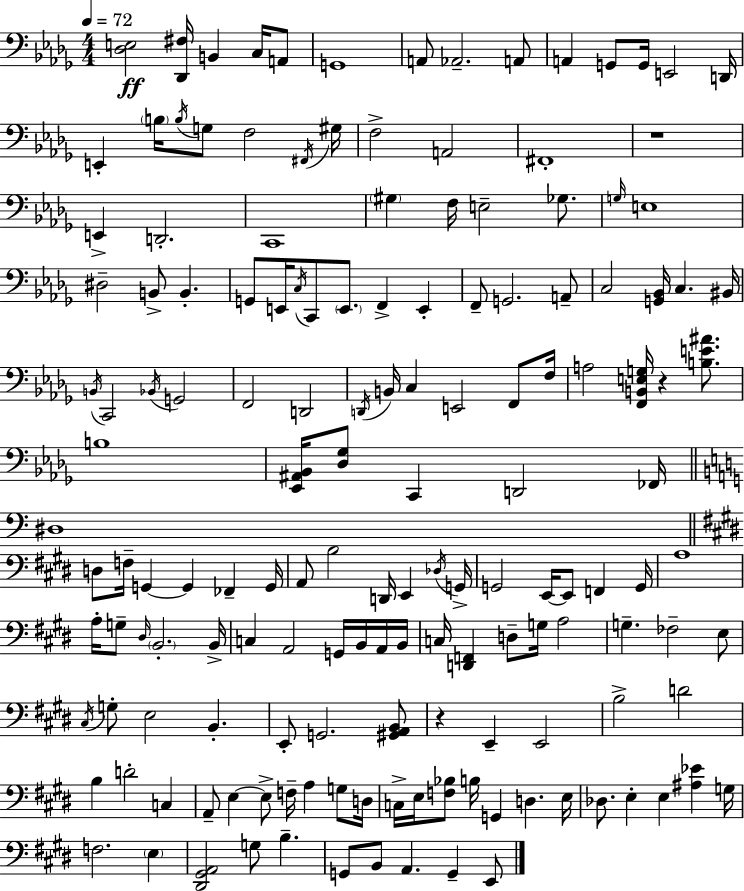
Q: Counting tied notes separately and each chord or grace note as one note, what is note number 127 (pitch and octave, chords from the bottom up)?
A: F3